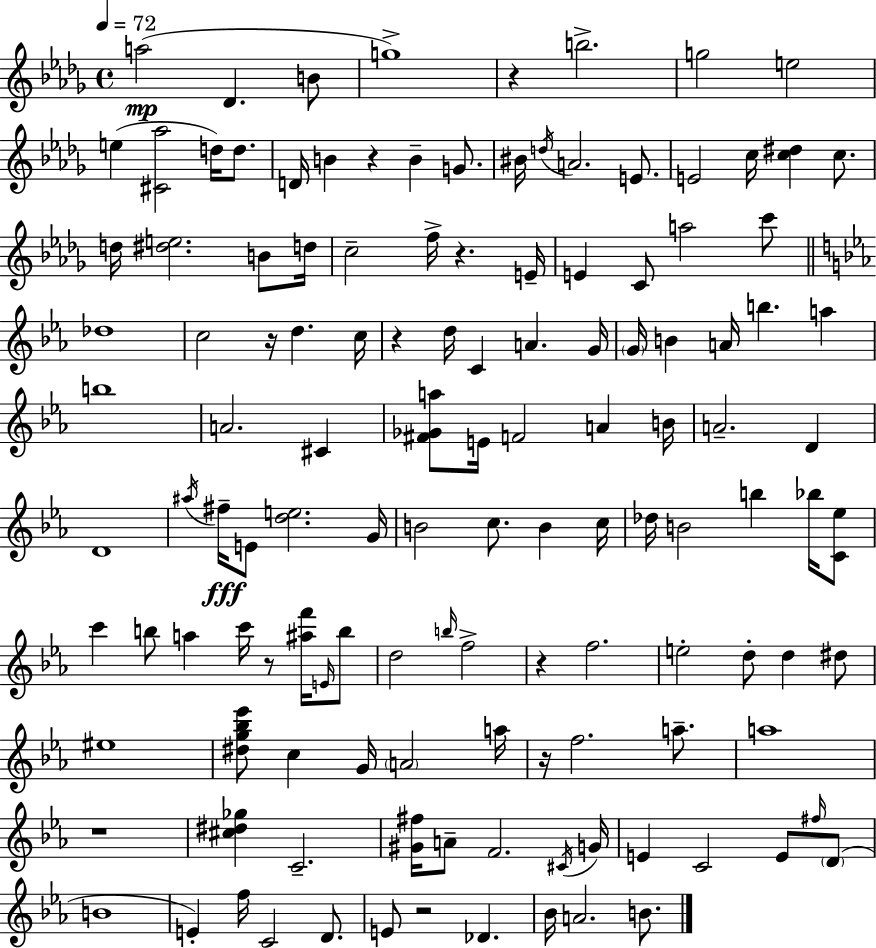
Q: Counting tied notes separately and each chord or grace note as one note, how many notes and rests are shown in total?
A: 128